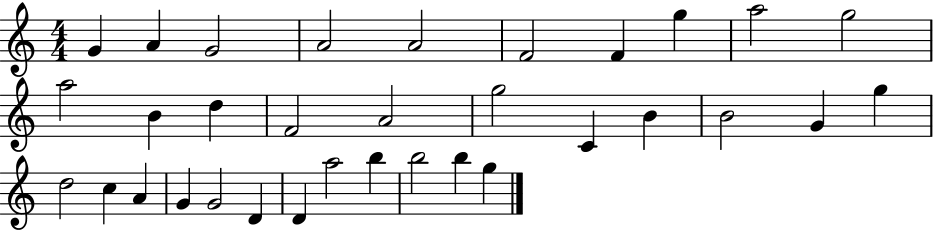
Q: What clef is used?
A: treble